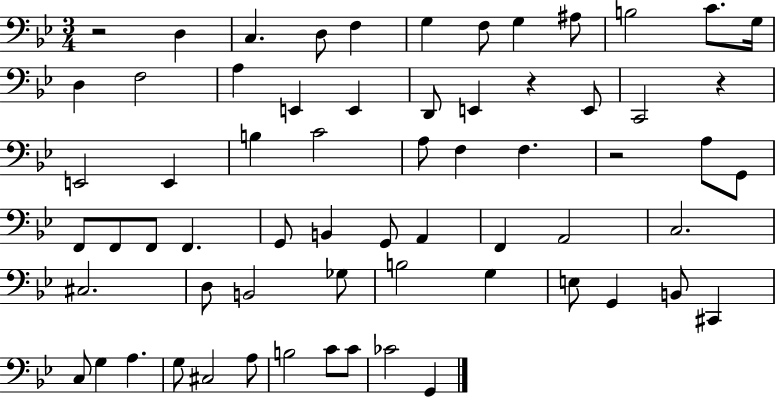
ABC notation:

X:1
T:
M:3/4
L:1/8
K:Bb clef=bass
z4 D,2 | C,3 D, F,2 | G,2 F, G,2 ^A, | =B,4 C3/2 G,/2 |
D,2 F,4 | A,2 =E,,2 =E,,2 | D,, =E,,2 z2 =E,, | C,,4 z2 |
=E,,4 =E,,2 | =B,2 C4 | A, F,2 F,3 | z4 A, G,, |
F,, F,, F,, F,,3 | G,, =B,,2 G,, A,,2 | F,,2 A,,4 | C,6 |
^C,6 | D, =B,,4 _G, | =B,4 G,2 | =E, G,,2 =B,, ^C,,2 |
C, G,2 A,3 | G, ^C,4 A, | =B,4 C C | _C4 G,,2 |]